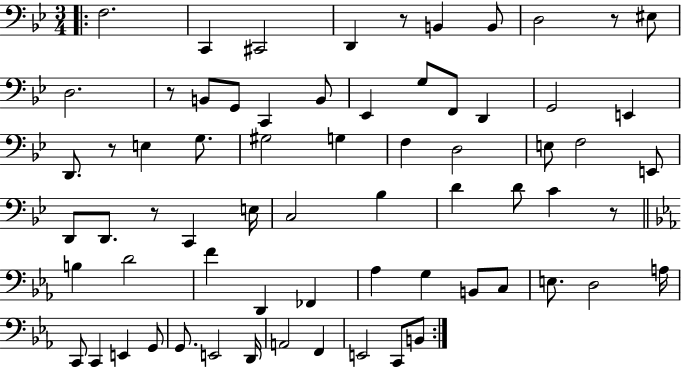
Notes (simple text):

F3/h. C2/q C#2/h D2/q R/e B2/q B2/e D3/h R/e E#3/e D3/h. R/e B2/e G2/e C2/q B2/e Eb2/q G3/e F2/e D2/q G2/h E2/q D2/e. R/e E3/q G3/e. G#3/h G3/q F3/q D3/h E3/e F3/h E2/e D2/e D2/e. R/e C2/q E3/s C3/h Bb3/q D4/q D4/e C4/q R/e B3/q D4/h F4/q D2/q Fb2/q Ab3/q G3/q B2/e C3/e E3/e. D3/h A3/s C2/e C2/q E2/q G2/e G2/e. E2/h D2/s A2/h F2/q E2/h C2/e B2/e